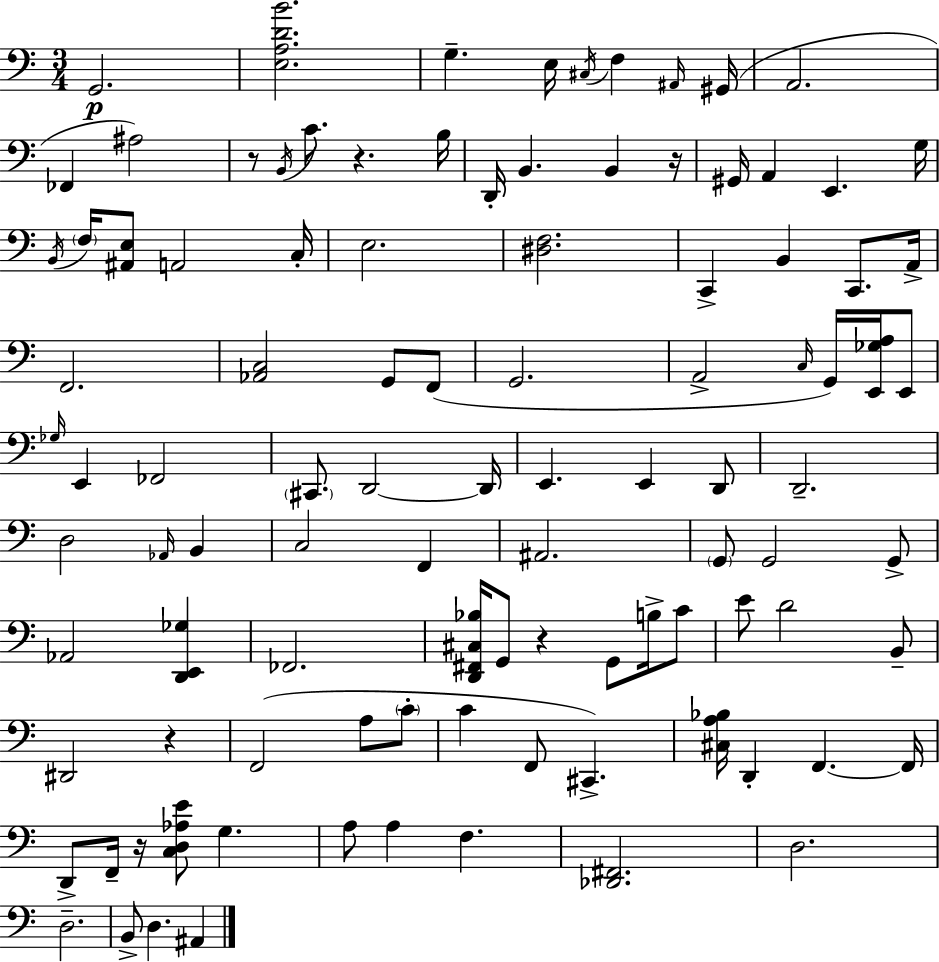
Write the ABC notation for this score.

X:1
T:
M:3/4
L:1/8
K:Am clef=bass
!p!G,,6 | [E,A,DB]6 | !tenuto!G,3 E,/2 {/^C,/2} F,2 {^A,,/2} (^G,,/2 | A,,6 |
_F,,2 ^A,4) | z {/B,,/2} C3/2 z3 B,/2 | .D,,/2 B,,3 B,,2 z/2 | ^G,,/2 A,,2 E,,3 =G,/2 |
{/B,,/2} F,/2 [^A,,E,] =A,,4 .C,/2 | E,6 | [^D,F,]6 | !accent!C,,2 B,,2 C,,3/2 !accent!A,,/2 |
F,,6 | [_A,,C,]4 G,, (F,, | G,,6 | !accent!A,,4 {C,/2} G,,/2) [E,,_G,A,]/2 E,, |
{_G,/2} E,,2 _F,,4 | ^C,,3/2 D,,4- D,,/2 | E,,3 E,,2 D,, | !tenuto!D,,6 |
D,4 {_A,,/2} B,,2 | C,4 F,,2 | ^A,,6 | G,, G,,4 !accent!G,, |
_A,,4 [D,,E,,_G,]2 | _F,,6 | [D,,^F,,^C,_B,]/2 G,, z2 G,, !accent!=B,/2 =C | E D4 !tenuto!B,, |
^D,,4 z2 | (F,,4 A, .C | C2 F,, !accent!^C,,3) | [^C,A,_B,]/2 .D,,2 F,,3- F,,/2 |
!accent!D,, !tenuto!F,,/2 z/2 [C,D,_A,E] G,3 | A, A,2 F,3 | [_D,,^F,,]6 | D,6 |
!tenuto!D,6 | !accent!B,, D,3 ^A,,2 |]